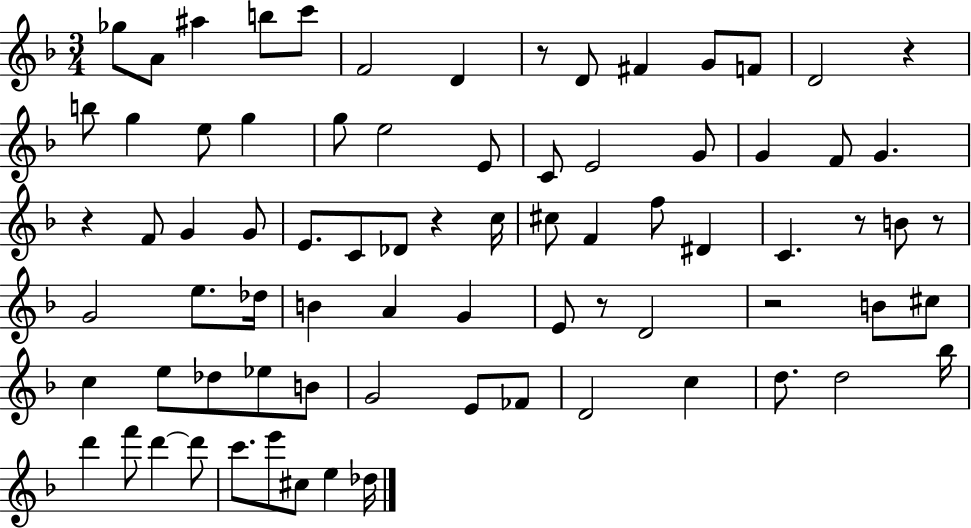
{
  \clef treble
  \numericTimeSignature
  \time 3/4
  \key f \major
  ges''8 a'8 ais''4 b''8 c'''8 | f'2 d'4 | r8 d'8 fis'4 g'8 f'8 | d'2 r4 | \break b''8 g''4 e''8 g''4 | g''8 e''2 e'8 | c'8 e'2 g'8 | g'4 f'8 g'4. | \break r4 f'8 g'4 g'8 | e'8. c'8 des'8 r4 c''16 | cis''8 f'4 f''8 dis'4 | c'4. r8 b'8 r8 | \break g'2 e''8. des''16 | b'4 a'4 g'4 | e'8 r8 d'2 | r2 b'8 cis''8 | \break c''4 e''8 des''8 ees''8 b'8 | g'2 e'8 fes'8 | d'2 c''4 | d''8. d''2 bes''16 | \break d'''4 f'''8 d'''4~ d'''8 | c'''8. e'''8 cis''8 e''4 des''16 | \bar "|."
}